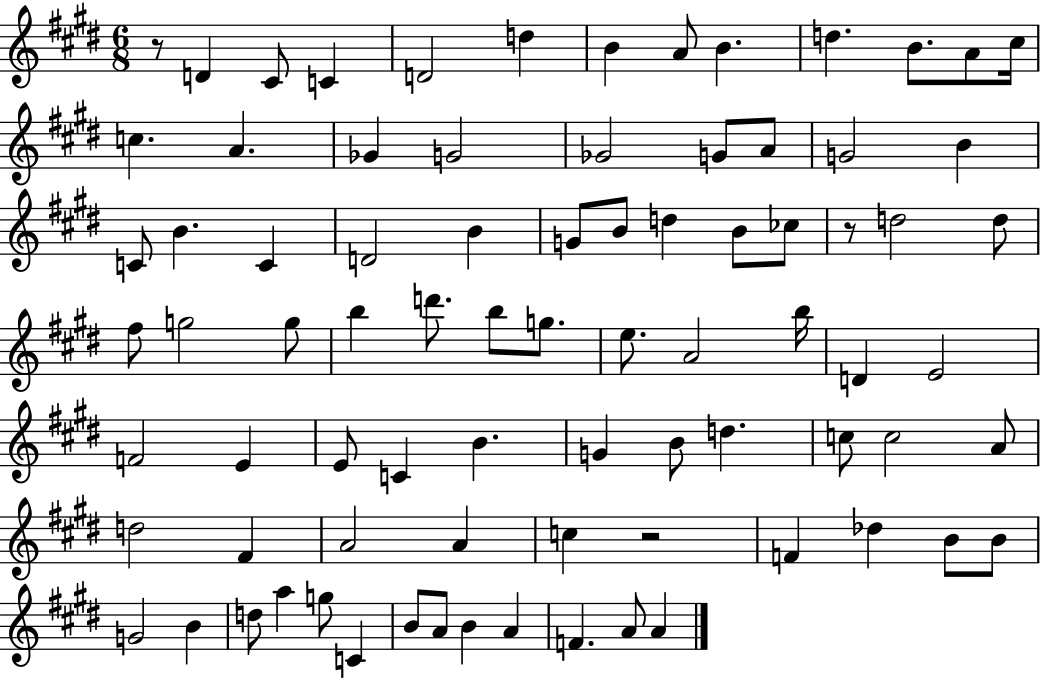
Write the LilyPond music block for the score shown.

{
  \clef treble
  \numericTimeSignature
  \time 6/8
  \key e \major
  r8 d'4 cis'8 c'4 | d'2 d''4 | b'4 a'8 b'4. | d''4. b'8. a'8 cis''16 | \break c''4. a'4. | ges'4 g'2 | ges'2 g'8 a'8 | g'2 b'4 | \break c'8 b'4. c'4 | d'2 b'4 | g'8 b'8 d''4 b'8 ces''8 | r8 d''2 d''8 | \break fis''8 g''2 g''8 | b''4 d'''8. b''8 g''8. | e''8. a'2 b''16 | d'4 e'2 | \break f'2 e'4 | e'8 c'4 b'4. | g'4 b'8 d''4. | c''8 c''2 a'8 | \break d''2 fis'4 | a'2 a'4 | c''4 r2 | f'4 des''4 b'8 b'8 | \break g'2 b'4 | d''8 a''4 g''8 c'4 | b'8 a'8 b'4 a'4 | f'4. a'8 a'4 | \break \bar "|."
}